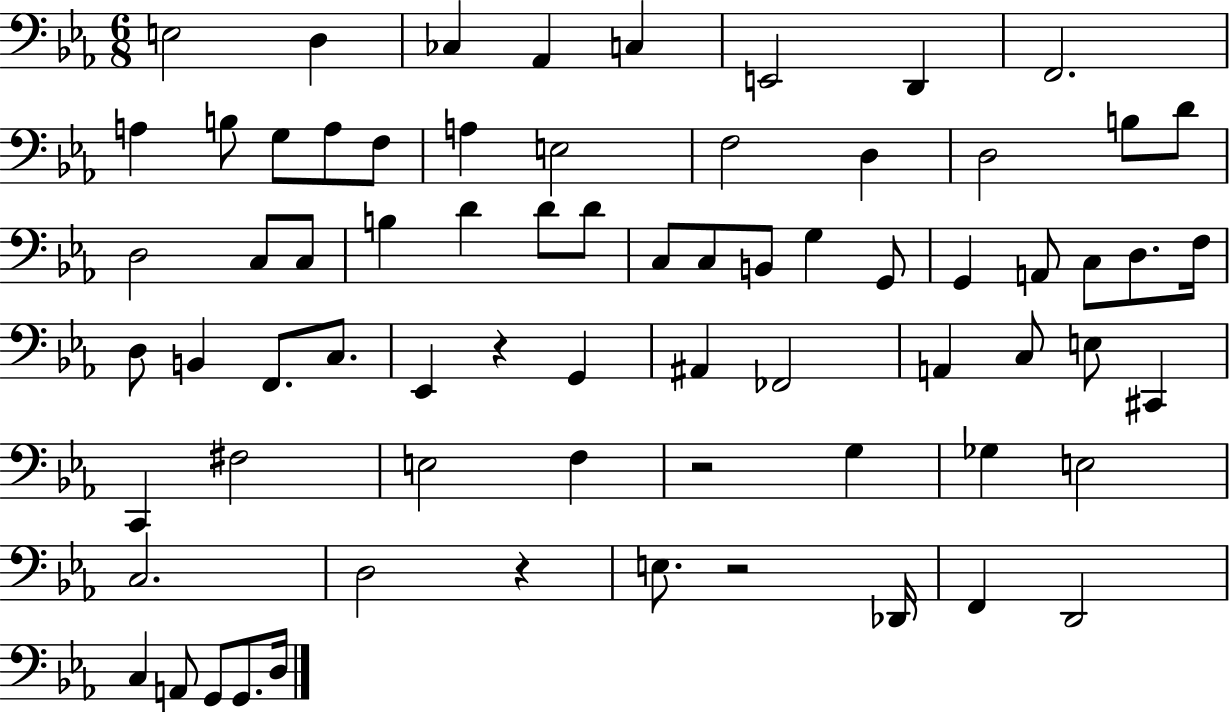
{
  \clef bass
  \numericTimeSignature
  \time 6/8
  \key ees \major
  e2 d4 | ces4 aes,4 c4 | e,2 d,4 | f,2. | \break a4 b8 g8 a8 f8 | a4 e2 | f2 d4 | d2 b8 d'8 | \break d2 c8 c8 | b4 d'4 d'8 d'8 | c8 c8 b,8 g4 g,8 | g,4 a,8 c8 d8. f16 | \break d8 b,4 f,8. c8. | ees,4 r4 g,4 | ais,4 fes,2 | a,4 c8 e8 cis,4 | \break c,4 fis2 | e2 f4 | r2 g4 | ges4 e2 | \break c2. | d2 r4 | e8. r2 des,16 | f,4 d,2 | \break c4 a,8 g,8 g,8. d16 | \bar "|."
}